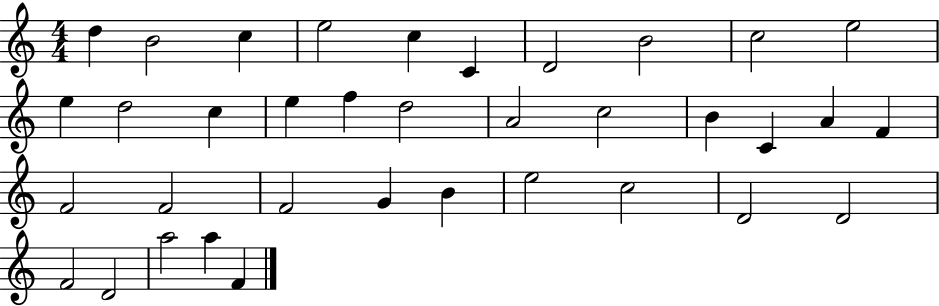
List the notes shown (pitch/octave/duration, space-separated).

D5/q B4/h C5/q E5/h C5/q C4/q D4/h B4/h C5/h E5/h E5/q D5/h C5/q E5/q F5/q D5/h A4/h C5/h B4/q C4/q A4/q F4/q F4/h F4/h F4/h G4/q B4/q E5/h C5/h D4/h D4/h F4/h D4/h A5/h A5/q F4/q